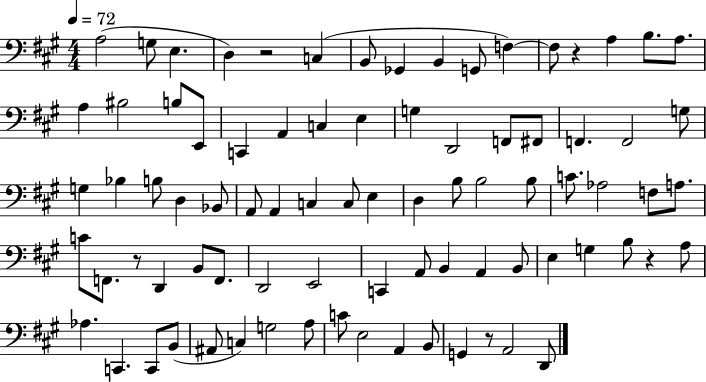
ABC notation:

X:1
T:
M:4/4
L:1/8
Q:1/4=72
K:A clef=bass
(A,4 =G, E,3 | D,2) z4 (=C,2 | B,, _G,,2 B,,2 =G,, =F,2-) | =F, z2 A,2 B,3/2 A,3/2 |
A,2 ^B,4 =B, E,, | =C,,2 A,,2 =C,2 E,2 | =G,2 D,,4 =F,, ^F,, | =F,,3 =F,,4 =G, |
=G,2 _B,2 =B, D,2 _B,, | A,, A,,2 =C,2 =C, E,2 | D,2 B, B,4 B, | =C3/2 _A,4 =F, =A,3/2 |
=C =F,,3/2 z D,,2 B,, =F,,3/2 | D,,4 E,,4 | =C,,2 A,, B,,2 A,,2 B,, | E,2 =G,2 B, z2 A, |
_A,3 =C,,3 =C,, (B,, | ^A,, =C,2) =G,4 =A, | =C E,4 A,,2 B,, | =G,,2 z A,,4 D,, |]